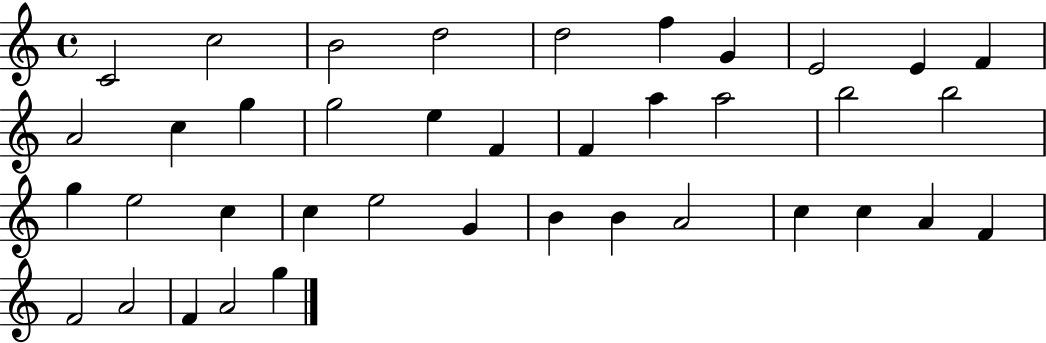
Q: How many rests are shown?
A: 0